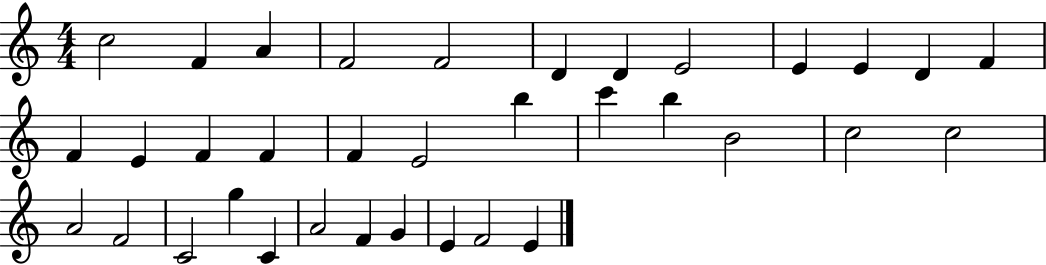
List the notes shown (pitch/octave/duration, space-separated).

C5/h F4/q A4/q F4/h F4/h D4/q D4/q E4/h E4/q E4/q D4/q F4/q F4/q E4/q F4/q F4/q F4/q E4/h B5/q C6/q B5/q B4/h C5/h C5/h A4/h F4/h C4/h G5/q C4/q A4/h F4/q G4/q E4/q F4/h E4/q